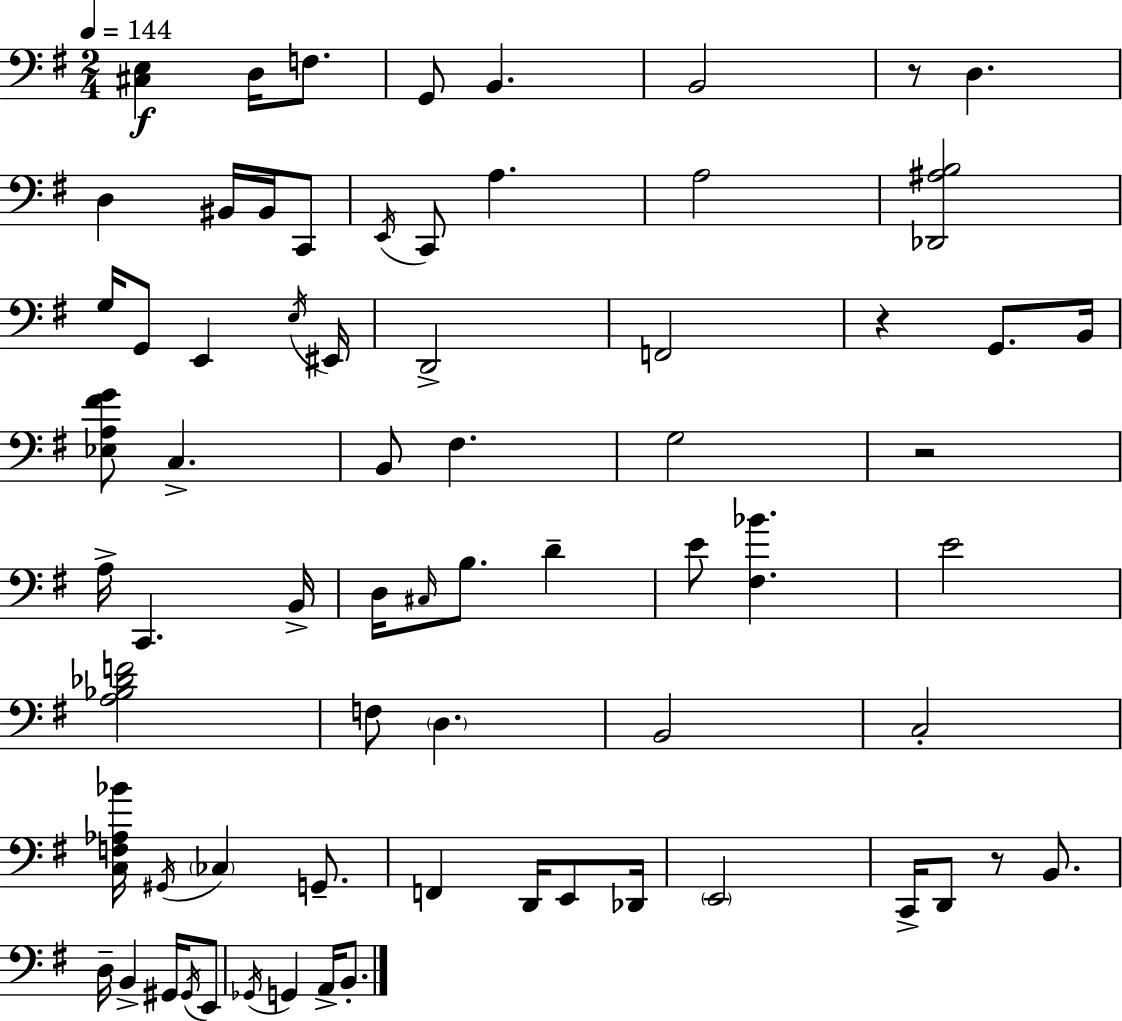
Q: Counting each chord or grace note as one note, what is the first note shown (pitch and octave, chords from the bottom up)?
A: [C#3,E3]